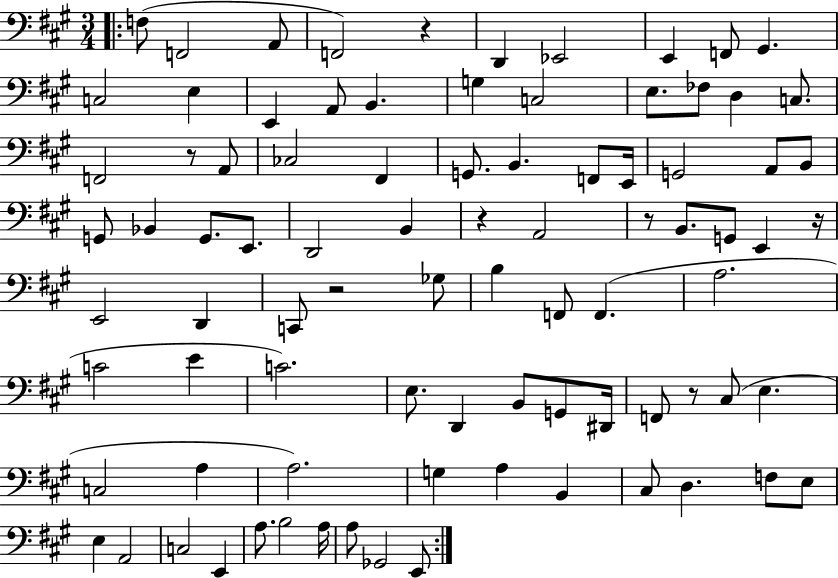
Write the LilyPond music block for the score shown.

{
  \clef bass
  \numericTimeSignature
  \time 3/4
  \key a \major
  \repeat volta 2 { \bar ".|:" f8( f,2 a,8 | f,2) r4 | d,4 ees,2 | e,4 f,8 gis,4. | \break c2 e4 | e,4 a,8 b,4. | g4 c2 | e8. fes8 d4 c8. | \break f,2 r8 a,8 | ces2 fis,4 | g,8. b,4. f,8 e,16 | g,2 a,8 b,8 | \break g,8 bes,4 g,8. e,8. | d,2 b,4 | r4 a,2 | r8 b,8. g,8 e,4 r16 | \break e,2 d,4 | c,8 r2 ges8 | b4 f,8 f,4.( | a2. | \break c'2 e'4 | c'2.) | e8. d,4 b,8 g,8 dis,16 | f,8 r8 cis8( e4. | \break c2 a4 | a2.) | g4 a4 b,4 | cis8 d4. f8 e8 | \break e4 a,2 | c2 e,4 | a8. b2 a16 | a8 ges,2 e,8 | \break }
}